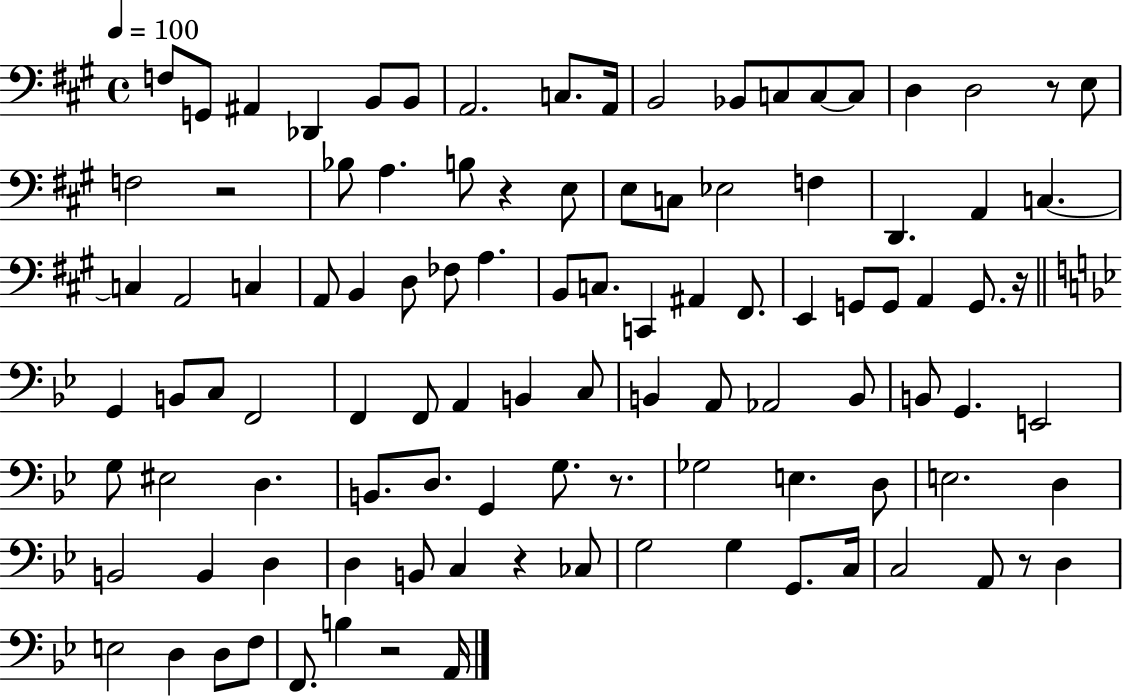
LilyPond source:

{
  \clef bass
  \time 4/4
  \defaultTimeSignature
  \key a \major
  \tempo 4 = 100
  f8 g,8 ais,4 des,4 b,8 b,8 | a,2. c8. a,16 | b,2 bes,8 c8 c8~ c8 | d4 d2 r8 e8 | \break f2 r2 | bes8 a4. b8 r4 e8 | e8 c8 ees2 f4 | d,4. a,4 c4.~ | \break c4 a,2 c4 | a,8 b,4 d8 fes8 a4. | b,8 c8. c,4 ais,4 fis,8. | e,4 g,8 g,8 a,4 g,8. r16 | \break \bar "||" \break \key bes \major g,4 b,8 c8 f,2 | f,4 f,8 a,4 b,4 c8 | b,4 a,8 aes,2 b,8 | b,8 g,4. e,2 | \break g8 eis2 d4. | b,8. d8. g,4 g8. r8. | ges2 e4. d8 | e2. d4 | \break b,2 b,4 d4 | d4 b,8 c4 r4 ces8 | g2 g4 g,8. c16 | c2 a,8 r8 d4 | \break e2 d4 d8 f8 | f,8. b4 r2 a,16 | \bar "|."
}